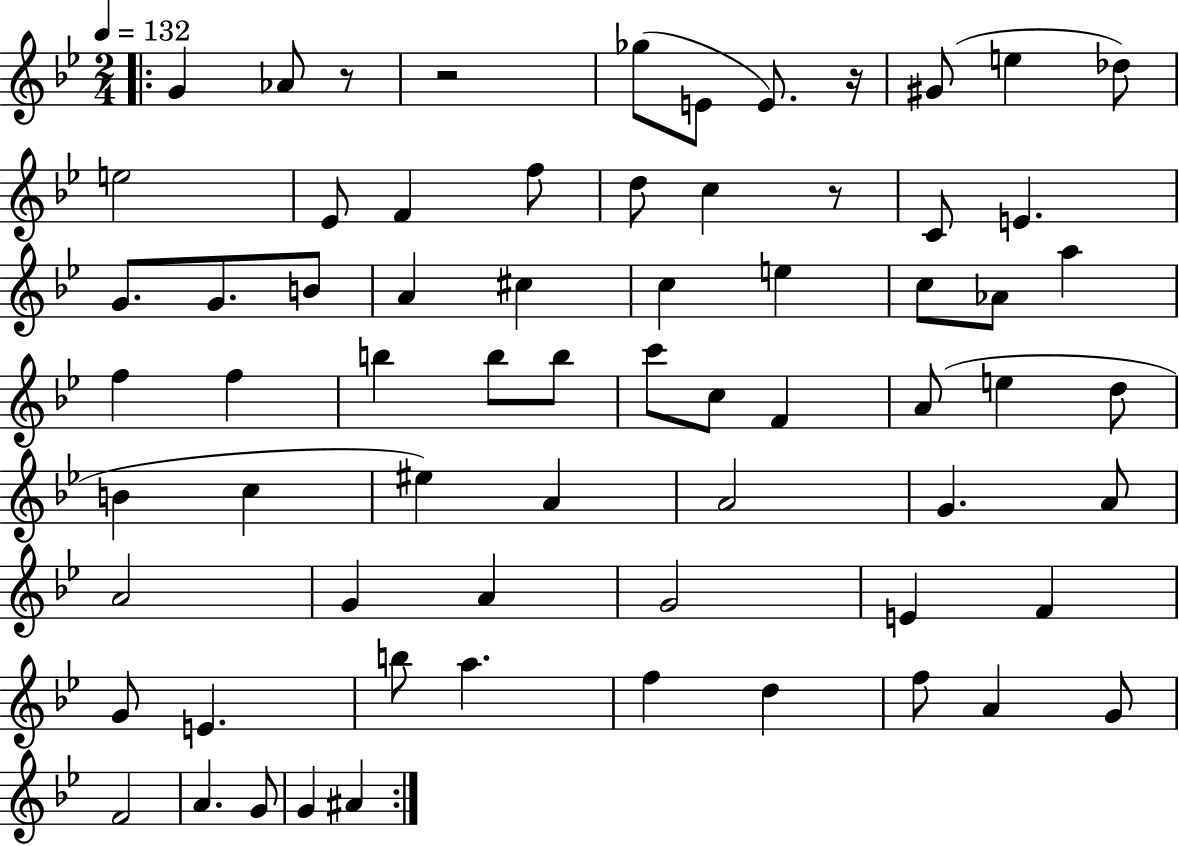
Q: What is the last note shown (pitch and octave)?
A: A#4